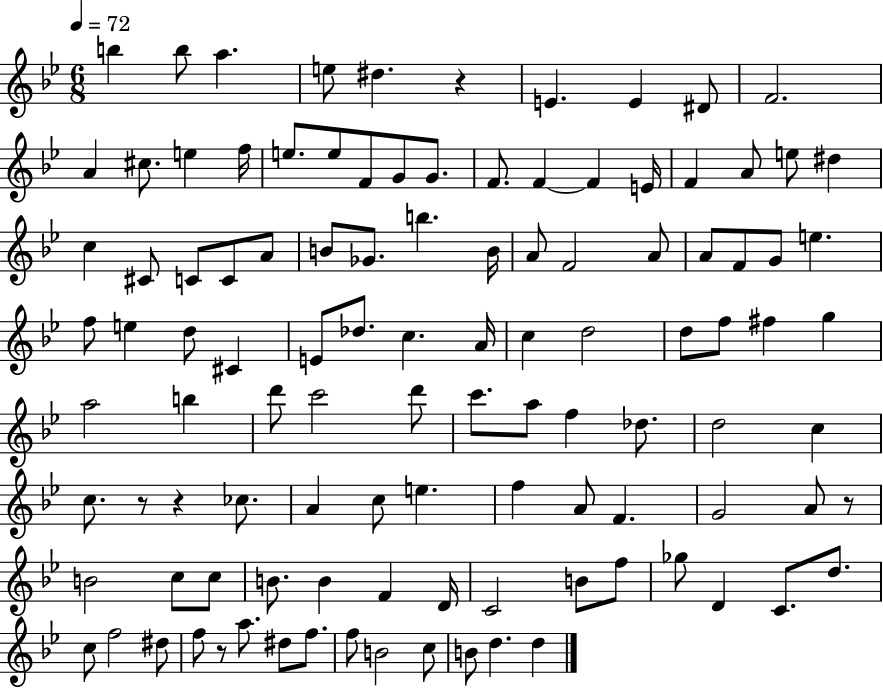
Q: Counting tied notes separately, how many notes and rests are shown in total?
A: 109